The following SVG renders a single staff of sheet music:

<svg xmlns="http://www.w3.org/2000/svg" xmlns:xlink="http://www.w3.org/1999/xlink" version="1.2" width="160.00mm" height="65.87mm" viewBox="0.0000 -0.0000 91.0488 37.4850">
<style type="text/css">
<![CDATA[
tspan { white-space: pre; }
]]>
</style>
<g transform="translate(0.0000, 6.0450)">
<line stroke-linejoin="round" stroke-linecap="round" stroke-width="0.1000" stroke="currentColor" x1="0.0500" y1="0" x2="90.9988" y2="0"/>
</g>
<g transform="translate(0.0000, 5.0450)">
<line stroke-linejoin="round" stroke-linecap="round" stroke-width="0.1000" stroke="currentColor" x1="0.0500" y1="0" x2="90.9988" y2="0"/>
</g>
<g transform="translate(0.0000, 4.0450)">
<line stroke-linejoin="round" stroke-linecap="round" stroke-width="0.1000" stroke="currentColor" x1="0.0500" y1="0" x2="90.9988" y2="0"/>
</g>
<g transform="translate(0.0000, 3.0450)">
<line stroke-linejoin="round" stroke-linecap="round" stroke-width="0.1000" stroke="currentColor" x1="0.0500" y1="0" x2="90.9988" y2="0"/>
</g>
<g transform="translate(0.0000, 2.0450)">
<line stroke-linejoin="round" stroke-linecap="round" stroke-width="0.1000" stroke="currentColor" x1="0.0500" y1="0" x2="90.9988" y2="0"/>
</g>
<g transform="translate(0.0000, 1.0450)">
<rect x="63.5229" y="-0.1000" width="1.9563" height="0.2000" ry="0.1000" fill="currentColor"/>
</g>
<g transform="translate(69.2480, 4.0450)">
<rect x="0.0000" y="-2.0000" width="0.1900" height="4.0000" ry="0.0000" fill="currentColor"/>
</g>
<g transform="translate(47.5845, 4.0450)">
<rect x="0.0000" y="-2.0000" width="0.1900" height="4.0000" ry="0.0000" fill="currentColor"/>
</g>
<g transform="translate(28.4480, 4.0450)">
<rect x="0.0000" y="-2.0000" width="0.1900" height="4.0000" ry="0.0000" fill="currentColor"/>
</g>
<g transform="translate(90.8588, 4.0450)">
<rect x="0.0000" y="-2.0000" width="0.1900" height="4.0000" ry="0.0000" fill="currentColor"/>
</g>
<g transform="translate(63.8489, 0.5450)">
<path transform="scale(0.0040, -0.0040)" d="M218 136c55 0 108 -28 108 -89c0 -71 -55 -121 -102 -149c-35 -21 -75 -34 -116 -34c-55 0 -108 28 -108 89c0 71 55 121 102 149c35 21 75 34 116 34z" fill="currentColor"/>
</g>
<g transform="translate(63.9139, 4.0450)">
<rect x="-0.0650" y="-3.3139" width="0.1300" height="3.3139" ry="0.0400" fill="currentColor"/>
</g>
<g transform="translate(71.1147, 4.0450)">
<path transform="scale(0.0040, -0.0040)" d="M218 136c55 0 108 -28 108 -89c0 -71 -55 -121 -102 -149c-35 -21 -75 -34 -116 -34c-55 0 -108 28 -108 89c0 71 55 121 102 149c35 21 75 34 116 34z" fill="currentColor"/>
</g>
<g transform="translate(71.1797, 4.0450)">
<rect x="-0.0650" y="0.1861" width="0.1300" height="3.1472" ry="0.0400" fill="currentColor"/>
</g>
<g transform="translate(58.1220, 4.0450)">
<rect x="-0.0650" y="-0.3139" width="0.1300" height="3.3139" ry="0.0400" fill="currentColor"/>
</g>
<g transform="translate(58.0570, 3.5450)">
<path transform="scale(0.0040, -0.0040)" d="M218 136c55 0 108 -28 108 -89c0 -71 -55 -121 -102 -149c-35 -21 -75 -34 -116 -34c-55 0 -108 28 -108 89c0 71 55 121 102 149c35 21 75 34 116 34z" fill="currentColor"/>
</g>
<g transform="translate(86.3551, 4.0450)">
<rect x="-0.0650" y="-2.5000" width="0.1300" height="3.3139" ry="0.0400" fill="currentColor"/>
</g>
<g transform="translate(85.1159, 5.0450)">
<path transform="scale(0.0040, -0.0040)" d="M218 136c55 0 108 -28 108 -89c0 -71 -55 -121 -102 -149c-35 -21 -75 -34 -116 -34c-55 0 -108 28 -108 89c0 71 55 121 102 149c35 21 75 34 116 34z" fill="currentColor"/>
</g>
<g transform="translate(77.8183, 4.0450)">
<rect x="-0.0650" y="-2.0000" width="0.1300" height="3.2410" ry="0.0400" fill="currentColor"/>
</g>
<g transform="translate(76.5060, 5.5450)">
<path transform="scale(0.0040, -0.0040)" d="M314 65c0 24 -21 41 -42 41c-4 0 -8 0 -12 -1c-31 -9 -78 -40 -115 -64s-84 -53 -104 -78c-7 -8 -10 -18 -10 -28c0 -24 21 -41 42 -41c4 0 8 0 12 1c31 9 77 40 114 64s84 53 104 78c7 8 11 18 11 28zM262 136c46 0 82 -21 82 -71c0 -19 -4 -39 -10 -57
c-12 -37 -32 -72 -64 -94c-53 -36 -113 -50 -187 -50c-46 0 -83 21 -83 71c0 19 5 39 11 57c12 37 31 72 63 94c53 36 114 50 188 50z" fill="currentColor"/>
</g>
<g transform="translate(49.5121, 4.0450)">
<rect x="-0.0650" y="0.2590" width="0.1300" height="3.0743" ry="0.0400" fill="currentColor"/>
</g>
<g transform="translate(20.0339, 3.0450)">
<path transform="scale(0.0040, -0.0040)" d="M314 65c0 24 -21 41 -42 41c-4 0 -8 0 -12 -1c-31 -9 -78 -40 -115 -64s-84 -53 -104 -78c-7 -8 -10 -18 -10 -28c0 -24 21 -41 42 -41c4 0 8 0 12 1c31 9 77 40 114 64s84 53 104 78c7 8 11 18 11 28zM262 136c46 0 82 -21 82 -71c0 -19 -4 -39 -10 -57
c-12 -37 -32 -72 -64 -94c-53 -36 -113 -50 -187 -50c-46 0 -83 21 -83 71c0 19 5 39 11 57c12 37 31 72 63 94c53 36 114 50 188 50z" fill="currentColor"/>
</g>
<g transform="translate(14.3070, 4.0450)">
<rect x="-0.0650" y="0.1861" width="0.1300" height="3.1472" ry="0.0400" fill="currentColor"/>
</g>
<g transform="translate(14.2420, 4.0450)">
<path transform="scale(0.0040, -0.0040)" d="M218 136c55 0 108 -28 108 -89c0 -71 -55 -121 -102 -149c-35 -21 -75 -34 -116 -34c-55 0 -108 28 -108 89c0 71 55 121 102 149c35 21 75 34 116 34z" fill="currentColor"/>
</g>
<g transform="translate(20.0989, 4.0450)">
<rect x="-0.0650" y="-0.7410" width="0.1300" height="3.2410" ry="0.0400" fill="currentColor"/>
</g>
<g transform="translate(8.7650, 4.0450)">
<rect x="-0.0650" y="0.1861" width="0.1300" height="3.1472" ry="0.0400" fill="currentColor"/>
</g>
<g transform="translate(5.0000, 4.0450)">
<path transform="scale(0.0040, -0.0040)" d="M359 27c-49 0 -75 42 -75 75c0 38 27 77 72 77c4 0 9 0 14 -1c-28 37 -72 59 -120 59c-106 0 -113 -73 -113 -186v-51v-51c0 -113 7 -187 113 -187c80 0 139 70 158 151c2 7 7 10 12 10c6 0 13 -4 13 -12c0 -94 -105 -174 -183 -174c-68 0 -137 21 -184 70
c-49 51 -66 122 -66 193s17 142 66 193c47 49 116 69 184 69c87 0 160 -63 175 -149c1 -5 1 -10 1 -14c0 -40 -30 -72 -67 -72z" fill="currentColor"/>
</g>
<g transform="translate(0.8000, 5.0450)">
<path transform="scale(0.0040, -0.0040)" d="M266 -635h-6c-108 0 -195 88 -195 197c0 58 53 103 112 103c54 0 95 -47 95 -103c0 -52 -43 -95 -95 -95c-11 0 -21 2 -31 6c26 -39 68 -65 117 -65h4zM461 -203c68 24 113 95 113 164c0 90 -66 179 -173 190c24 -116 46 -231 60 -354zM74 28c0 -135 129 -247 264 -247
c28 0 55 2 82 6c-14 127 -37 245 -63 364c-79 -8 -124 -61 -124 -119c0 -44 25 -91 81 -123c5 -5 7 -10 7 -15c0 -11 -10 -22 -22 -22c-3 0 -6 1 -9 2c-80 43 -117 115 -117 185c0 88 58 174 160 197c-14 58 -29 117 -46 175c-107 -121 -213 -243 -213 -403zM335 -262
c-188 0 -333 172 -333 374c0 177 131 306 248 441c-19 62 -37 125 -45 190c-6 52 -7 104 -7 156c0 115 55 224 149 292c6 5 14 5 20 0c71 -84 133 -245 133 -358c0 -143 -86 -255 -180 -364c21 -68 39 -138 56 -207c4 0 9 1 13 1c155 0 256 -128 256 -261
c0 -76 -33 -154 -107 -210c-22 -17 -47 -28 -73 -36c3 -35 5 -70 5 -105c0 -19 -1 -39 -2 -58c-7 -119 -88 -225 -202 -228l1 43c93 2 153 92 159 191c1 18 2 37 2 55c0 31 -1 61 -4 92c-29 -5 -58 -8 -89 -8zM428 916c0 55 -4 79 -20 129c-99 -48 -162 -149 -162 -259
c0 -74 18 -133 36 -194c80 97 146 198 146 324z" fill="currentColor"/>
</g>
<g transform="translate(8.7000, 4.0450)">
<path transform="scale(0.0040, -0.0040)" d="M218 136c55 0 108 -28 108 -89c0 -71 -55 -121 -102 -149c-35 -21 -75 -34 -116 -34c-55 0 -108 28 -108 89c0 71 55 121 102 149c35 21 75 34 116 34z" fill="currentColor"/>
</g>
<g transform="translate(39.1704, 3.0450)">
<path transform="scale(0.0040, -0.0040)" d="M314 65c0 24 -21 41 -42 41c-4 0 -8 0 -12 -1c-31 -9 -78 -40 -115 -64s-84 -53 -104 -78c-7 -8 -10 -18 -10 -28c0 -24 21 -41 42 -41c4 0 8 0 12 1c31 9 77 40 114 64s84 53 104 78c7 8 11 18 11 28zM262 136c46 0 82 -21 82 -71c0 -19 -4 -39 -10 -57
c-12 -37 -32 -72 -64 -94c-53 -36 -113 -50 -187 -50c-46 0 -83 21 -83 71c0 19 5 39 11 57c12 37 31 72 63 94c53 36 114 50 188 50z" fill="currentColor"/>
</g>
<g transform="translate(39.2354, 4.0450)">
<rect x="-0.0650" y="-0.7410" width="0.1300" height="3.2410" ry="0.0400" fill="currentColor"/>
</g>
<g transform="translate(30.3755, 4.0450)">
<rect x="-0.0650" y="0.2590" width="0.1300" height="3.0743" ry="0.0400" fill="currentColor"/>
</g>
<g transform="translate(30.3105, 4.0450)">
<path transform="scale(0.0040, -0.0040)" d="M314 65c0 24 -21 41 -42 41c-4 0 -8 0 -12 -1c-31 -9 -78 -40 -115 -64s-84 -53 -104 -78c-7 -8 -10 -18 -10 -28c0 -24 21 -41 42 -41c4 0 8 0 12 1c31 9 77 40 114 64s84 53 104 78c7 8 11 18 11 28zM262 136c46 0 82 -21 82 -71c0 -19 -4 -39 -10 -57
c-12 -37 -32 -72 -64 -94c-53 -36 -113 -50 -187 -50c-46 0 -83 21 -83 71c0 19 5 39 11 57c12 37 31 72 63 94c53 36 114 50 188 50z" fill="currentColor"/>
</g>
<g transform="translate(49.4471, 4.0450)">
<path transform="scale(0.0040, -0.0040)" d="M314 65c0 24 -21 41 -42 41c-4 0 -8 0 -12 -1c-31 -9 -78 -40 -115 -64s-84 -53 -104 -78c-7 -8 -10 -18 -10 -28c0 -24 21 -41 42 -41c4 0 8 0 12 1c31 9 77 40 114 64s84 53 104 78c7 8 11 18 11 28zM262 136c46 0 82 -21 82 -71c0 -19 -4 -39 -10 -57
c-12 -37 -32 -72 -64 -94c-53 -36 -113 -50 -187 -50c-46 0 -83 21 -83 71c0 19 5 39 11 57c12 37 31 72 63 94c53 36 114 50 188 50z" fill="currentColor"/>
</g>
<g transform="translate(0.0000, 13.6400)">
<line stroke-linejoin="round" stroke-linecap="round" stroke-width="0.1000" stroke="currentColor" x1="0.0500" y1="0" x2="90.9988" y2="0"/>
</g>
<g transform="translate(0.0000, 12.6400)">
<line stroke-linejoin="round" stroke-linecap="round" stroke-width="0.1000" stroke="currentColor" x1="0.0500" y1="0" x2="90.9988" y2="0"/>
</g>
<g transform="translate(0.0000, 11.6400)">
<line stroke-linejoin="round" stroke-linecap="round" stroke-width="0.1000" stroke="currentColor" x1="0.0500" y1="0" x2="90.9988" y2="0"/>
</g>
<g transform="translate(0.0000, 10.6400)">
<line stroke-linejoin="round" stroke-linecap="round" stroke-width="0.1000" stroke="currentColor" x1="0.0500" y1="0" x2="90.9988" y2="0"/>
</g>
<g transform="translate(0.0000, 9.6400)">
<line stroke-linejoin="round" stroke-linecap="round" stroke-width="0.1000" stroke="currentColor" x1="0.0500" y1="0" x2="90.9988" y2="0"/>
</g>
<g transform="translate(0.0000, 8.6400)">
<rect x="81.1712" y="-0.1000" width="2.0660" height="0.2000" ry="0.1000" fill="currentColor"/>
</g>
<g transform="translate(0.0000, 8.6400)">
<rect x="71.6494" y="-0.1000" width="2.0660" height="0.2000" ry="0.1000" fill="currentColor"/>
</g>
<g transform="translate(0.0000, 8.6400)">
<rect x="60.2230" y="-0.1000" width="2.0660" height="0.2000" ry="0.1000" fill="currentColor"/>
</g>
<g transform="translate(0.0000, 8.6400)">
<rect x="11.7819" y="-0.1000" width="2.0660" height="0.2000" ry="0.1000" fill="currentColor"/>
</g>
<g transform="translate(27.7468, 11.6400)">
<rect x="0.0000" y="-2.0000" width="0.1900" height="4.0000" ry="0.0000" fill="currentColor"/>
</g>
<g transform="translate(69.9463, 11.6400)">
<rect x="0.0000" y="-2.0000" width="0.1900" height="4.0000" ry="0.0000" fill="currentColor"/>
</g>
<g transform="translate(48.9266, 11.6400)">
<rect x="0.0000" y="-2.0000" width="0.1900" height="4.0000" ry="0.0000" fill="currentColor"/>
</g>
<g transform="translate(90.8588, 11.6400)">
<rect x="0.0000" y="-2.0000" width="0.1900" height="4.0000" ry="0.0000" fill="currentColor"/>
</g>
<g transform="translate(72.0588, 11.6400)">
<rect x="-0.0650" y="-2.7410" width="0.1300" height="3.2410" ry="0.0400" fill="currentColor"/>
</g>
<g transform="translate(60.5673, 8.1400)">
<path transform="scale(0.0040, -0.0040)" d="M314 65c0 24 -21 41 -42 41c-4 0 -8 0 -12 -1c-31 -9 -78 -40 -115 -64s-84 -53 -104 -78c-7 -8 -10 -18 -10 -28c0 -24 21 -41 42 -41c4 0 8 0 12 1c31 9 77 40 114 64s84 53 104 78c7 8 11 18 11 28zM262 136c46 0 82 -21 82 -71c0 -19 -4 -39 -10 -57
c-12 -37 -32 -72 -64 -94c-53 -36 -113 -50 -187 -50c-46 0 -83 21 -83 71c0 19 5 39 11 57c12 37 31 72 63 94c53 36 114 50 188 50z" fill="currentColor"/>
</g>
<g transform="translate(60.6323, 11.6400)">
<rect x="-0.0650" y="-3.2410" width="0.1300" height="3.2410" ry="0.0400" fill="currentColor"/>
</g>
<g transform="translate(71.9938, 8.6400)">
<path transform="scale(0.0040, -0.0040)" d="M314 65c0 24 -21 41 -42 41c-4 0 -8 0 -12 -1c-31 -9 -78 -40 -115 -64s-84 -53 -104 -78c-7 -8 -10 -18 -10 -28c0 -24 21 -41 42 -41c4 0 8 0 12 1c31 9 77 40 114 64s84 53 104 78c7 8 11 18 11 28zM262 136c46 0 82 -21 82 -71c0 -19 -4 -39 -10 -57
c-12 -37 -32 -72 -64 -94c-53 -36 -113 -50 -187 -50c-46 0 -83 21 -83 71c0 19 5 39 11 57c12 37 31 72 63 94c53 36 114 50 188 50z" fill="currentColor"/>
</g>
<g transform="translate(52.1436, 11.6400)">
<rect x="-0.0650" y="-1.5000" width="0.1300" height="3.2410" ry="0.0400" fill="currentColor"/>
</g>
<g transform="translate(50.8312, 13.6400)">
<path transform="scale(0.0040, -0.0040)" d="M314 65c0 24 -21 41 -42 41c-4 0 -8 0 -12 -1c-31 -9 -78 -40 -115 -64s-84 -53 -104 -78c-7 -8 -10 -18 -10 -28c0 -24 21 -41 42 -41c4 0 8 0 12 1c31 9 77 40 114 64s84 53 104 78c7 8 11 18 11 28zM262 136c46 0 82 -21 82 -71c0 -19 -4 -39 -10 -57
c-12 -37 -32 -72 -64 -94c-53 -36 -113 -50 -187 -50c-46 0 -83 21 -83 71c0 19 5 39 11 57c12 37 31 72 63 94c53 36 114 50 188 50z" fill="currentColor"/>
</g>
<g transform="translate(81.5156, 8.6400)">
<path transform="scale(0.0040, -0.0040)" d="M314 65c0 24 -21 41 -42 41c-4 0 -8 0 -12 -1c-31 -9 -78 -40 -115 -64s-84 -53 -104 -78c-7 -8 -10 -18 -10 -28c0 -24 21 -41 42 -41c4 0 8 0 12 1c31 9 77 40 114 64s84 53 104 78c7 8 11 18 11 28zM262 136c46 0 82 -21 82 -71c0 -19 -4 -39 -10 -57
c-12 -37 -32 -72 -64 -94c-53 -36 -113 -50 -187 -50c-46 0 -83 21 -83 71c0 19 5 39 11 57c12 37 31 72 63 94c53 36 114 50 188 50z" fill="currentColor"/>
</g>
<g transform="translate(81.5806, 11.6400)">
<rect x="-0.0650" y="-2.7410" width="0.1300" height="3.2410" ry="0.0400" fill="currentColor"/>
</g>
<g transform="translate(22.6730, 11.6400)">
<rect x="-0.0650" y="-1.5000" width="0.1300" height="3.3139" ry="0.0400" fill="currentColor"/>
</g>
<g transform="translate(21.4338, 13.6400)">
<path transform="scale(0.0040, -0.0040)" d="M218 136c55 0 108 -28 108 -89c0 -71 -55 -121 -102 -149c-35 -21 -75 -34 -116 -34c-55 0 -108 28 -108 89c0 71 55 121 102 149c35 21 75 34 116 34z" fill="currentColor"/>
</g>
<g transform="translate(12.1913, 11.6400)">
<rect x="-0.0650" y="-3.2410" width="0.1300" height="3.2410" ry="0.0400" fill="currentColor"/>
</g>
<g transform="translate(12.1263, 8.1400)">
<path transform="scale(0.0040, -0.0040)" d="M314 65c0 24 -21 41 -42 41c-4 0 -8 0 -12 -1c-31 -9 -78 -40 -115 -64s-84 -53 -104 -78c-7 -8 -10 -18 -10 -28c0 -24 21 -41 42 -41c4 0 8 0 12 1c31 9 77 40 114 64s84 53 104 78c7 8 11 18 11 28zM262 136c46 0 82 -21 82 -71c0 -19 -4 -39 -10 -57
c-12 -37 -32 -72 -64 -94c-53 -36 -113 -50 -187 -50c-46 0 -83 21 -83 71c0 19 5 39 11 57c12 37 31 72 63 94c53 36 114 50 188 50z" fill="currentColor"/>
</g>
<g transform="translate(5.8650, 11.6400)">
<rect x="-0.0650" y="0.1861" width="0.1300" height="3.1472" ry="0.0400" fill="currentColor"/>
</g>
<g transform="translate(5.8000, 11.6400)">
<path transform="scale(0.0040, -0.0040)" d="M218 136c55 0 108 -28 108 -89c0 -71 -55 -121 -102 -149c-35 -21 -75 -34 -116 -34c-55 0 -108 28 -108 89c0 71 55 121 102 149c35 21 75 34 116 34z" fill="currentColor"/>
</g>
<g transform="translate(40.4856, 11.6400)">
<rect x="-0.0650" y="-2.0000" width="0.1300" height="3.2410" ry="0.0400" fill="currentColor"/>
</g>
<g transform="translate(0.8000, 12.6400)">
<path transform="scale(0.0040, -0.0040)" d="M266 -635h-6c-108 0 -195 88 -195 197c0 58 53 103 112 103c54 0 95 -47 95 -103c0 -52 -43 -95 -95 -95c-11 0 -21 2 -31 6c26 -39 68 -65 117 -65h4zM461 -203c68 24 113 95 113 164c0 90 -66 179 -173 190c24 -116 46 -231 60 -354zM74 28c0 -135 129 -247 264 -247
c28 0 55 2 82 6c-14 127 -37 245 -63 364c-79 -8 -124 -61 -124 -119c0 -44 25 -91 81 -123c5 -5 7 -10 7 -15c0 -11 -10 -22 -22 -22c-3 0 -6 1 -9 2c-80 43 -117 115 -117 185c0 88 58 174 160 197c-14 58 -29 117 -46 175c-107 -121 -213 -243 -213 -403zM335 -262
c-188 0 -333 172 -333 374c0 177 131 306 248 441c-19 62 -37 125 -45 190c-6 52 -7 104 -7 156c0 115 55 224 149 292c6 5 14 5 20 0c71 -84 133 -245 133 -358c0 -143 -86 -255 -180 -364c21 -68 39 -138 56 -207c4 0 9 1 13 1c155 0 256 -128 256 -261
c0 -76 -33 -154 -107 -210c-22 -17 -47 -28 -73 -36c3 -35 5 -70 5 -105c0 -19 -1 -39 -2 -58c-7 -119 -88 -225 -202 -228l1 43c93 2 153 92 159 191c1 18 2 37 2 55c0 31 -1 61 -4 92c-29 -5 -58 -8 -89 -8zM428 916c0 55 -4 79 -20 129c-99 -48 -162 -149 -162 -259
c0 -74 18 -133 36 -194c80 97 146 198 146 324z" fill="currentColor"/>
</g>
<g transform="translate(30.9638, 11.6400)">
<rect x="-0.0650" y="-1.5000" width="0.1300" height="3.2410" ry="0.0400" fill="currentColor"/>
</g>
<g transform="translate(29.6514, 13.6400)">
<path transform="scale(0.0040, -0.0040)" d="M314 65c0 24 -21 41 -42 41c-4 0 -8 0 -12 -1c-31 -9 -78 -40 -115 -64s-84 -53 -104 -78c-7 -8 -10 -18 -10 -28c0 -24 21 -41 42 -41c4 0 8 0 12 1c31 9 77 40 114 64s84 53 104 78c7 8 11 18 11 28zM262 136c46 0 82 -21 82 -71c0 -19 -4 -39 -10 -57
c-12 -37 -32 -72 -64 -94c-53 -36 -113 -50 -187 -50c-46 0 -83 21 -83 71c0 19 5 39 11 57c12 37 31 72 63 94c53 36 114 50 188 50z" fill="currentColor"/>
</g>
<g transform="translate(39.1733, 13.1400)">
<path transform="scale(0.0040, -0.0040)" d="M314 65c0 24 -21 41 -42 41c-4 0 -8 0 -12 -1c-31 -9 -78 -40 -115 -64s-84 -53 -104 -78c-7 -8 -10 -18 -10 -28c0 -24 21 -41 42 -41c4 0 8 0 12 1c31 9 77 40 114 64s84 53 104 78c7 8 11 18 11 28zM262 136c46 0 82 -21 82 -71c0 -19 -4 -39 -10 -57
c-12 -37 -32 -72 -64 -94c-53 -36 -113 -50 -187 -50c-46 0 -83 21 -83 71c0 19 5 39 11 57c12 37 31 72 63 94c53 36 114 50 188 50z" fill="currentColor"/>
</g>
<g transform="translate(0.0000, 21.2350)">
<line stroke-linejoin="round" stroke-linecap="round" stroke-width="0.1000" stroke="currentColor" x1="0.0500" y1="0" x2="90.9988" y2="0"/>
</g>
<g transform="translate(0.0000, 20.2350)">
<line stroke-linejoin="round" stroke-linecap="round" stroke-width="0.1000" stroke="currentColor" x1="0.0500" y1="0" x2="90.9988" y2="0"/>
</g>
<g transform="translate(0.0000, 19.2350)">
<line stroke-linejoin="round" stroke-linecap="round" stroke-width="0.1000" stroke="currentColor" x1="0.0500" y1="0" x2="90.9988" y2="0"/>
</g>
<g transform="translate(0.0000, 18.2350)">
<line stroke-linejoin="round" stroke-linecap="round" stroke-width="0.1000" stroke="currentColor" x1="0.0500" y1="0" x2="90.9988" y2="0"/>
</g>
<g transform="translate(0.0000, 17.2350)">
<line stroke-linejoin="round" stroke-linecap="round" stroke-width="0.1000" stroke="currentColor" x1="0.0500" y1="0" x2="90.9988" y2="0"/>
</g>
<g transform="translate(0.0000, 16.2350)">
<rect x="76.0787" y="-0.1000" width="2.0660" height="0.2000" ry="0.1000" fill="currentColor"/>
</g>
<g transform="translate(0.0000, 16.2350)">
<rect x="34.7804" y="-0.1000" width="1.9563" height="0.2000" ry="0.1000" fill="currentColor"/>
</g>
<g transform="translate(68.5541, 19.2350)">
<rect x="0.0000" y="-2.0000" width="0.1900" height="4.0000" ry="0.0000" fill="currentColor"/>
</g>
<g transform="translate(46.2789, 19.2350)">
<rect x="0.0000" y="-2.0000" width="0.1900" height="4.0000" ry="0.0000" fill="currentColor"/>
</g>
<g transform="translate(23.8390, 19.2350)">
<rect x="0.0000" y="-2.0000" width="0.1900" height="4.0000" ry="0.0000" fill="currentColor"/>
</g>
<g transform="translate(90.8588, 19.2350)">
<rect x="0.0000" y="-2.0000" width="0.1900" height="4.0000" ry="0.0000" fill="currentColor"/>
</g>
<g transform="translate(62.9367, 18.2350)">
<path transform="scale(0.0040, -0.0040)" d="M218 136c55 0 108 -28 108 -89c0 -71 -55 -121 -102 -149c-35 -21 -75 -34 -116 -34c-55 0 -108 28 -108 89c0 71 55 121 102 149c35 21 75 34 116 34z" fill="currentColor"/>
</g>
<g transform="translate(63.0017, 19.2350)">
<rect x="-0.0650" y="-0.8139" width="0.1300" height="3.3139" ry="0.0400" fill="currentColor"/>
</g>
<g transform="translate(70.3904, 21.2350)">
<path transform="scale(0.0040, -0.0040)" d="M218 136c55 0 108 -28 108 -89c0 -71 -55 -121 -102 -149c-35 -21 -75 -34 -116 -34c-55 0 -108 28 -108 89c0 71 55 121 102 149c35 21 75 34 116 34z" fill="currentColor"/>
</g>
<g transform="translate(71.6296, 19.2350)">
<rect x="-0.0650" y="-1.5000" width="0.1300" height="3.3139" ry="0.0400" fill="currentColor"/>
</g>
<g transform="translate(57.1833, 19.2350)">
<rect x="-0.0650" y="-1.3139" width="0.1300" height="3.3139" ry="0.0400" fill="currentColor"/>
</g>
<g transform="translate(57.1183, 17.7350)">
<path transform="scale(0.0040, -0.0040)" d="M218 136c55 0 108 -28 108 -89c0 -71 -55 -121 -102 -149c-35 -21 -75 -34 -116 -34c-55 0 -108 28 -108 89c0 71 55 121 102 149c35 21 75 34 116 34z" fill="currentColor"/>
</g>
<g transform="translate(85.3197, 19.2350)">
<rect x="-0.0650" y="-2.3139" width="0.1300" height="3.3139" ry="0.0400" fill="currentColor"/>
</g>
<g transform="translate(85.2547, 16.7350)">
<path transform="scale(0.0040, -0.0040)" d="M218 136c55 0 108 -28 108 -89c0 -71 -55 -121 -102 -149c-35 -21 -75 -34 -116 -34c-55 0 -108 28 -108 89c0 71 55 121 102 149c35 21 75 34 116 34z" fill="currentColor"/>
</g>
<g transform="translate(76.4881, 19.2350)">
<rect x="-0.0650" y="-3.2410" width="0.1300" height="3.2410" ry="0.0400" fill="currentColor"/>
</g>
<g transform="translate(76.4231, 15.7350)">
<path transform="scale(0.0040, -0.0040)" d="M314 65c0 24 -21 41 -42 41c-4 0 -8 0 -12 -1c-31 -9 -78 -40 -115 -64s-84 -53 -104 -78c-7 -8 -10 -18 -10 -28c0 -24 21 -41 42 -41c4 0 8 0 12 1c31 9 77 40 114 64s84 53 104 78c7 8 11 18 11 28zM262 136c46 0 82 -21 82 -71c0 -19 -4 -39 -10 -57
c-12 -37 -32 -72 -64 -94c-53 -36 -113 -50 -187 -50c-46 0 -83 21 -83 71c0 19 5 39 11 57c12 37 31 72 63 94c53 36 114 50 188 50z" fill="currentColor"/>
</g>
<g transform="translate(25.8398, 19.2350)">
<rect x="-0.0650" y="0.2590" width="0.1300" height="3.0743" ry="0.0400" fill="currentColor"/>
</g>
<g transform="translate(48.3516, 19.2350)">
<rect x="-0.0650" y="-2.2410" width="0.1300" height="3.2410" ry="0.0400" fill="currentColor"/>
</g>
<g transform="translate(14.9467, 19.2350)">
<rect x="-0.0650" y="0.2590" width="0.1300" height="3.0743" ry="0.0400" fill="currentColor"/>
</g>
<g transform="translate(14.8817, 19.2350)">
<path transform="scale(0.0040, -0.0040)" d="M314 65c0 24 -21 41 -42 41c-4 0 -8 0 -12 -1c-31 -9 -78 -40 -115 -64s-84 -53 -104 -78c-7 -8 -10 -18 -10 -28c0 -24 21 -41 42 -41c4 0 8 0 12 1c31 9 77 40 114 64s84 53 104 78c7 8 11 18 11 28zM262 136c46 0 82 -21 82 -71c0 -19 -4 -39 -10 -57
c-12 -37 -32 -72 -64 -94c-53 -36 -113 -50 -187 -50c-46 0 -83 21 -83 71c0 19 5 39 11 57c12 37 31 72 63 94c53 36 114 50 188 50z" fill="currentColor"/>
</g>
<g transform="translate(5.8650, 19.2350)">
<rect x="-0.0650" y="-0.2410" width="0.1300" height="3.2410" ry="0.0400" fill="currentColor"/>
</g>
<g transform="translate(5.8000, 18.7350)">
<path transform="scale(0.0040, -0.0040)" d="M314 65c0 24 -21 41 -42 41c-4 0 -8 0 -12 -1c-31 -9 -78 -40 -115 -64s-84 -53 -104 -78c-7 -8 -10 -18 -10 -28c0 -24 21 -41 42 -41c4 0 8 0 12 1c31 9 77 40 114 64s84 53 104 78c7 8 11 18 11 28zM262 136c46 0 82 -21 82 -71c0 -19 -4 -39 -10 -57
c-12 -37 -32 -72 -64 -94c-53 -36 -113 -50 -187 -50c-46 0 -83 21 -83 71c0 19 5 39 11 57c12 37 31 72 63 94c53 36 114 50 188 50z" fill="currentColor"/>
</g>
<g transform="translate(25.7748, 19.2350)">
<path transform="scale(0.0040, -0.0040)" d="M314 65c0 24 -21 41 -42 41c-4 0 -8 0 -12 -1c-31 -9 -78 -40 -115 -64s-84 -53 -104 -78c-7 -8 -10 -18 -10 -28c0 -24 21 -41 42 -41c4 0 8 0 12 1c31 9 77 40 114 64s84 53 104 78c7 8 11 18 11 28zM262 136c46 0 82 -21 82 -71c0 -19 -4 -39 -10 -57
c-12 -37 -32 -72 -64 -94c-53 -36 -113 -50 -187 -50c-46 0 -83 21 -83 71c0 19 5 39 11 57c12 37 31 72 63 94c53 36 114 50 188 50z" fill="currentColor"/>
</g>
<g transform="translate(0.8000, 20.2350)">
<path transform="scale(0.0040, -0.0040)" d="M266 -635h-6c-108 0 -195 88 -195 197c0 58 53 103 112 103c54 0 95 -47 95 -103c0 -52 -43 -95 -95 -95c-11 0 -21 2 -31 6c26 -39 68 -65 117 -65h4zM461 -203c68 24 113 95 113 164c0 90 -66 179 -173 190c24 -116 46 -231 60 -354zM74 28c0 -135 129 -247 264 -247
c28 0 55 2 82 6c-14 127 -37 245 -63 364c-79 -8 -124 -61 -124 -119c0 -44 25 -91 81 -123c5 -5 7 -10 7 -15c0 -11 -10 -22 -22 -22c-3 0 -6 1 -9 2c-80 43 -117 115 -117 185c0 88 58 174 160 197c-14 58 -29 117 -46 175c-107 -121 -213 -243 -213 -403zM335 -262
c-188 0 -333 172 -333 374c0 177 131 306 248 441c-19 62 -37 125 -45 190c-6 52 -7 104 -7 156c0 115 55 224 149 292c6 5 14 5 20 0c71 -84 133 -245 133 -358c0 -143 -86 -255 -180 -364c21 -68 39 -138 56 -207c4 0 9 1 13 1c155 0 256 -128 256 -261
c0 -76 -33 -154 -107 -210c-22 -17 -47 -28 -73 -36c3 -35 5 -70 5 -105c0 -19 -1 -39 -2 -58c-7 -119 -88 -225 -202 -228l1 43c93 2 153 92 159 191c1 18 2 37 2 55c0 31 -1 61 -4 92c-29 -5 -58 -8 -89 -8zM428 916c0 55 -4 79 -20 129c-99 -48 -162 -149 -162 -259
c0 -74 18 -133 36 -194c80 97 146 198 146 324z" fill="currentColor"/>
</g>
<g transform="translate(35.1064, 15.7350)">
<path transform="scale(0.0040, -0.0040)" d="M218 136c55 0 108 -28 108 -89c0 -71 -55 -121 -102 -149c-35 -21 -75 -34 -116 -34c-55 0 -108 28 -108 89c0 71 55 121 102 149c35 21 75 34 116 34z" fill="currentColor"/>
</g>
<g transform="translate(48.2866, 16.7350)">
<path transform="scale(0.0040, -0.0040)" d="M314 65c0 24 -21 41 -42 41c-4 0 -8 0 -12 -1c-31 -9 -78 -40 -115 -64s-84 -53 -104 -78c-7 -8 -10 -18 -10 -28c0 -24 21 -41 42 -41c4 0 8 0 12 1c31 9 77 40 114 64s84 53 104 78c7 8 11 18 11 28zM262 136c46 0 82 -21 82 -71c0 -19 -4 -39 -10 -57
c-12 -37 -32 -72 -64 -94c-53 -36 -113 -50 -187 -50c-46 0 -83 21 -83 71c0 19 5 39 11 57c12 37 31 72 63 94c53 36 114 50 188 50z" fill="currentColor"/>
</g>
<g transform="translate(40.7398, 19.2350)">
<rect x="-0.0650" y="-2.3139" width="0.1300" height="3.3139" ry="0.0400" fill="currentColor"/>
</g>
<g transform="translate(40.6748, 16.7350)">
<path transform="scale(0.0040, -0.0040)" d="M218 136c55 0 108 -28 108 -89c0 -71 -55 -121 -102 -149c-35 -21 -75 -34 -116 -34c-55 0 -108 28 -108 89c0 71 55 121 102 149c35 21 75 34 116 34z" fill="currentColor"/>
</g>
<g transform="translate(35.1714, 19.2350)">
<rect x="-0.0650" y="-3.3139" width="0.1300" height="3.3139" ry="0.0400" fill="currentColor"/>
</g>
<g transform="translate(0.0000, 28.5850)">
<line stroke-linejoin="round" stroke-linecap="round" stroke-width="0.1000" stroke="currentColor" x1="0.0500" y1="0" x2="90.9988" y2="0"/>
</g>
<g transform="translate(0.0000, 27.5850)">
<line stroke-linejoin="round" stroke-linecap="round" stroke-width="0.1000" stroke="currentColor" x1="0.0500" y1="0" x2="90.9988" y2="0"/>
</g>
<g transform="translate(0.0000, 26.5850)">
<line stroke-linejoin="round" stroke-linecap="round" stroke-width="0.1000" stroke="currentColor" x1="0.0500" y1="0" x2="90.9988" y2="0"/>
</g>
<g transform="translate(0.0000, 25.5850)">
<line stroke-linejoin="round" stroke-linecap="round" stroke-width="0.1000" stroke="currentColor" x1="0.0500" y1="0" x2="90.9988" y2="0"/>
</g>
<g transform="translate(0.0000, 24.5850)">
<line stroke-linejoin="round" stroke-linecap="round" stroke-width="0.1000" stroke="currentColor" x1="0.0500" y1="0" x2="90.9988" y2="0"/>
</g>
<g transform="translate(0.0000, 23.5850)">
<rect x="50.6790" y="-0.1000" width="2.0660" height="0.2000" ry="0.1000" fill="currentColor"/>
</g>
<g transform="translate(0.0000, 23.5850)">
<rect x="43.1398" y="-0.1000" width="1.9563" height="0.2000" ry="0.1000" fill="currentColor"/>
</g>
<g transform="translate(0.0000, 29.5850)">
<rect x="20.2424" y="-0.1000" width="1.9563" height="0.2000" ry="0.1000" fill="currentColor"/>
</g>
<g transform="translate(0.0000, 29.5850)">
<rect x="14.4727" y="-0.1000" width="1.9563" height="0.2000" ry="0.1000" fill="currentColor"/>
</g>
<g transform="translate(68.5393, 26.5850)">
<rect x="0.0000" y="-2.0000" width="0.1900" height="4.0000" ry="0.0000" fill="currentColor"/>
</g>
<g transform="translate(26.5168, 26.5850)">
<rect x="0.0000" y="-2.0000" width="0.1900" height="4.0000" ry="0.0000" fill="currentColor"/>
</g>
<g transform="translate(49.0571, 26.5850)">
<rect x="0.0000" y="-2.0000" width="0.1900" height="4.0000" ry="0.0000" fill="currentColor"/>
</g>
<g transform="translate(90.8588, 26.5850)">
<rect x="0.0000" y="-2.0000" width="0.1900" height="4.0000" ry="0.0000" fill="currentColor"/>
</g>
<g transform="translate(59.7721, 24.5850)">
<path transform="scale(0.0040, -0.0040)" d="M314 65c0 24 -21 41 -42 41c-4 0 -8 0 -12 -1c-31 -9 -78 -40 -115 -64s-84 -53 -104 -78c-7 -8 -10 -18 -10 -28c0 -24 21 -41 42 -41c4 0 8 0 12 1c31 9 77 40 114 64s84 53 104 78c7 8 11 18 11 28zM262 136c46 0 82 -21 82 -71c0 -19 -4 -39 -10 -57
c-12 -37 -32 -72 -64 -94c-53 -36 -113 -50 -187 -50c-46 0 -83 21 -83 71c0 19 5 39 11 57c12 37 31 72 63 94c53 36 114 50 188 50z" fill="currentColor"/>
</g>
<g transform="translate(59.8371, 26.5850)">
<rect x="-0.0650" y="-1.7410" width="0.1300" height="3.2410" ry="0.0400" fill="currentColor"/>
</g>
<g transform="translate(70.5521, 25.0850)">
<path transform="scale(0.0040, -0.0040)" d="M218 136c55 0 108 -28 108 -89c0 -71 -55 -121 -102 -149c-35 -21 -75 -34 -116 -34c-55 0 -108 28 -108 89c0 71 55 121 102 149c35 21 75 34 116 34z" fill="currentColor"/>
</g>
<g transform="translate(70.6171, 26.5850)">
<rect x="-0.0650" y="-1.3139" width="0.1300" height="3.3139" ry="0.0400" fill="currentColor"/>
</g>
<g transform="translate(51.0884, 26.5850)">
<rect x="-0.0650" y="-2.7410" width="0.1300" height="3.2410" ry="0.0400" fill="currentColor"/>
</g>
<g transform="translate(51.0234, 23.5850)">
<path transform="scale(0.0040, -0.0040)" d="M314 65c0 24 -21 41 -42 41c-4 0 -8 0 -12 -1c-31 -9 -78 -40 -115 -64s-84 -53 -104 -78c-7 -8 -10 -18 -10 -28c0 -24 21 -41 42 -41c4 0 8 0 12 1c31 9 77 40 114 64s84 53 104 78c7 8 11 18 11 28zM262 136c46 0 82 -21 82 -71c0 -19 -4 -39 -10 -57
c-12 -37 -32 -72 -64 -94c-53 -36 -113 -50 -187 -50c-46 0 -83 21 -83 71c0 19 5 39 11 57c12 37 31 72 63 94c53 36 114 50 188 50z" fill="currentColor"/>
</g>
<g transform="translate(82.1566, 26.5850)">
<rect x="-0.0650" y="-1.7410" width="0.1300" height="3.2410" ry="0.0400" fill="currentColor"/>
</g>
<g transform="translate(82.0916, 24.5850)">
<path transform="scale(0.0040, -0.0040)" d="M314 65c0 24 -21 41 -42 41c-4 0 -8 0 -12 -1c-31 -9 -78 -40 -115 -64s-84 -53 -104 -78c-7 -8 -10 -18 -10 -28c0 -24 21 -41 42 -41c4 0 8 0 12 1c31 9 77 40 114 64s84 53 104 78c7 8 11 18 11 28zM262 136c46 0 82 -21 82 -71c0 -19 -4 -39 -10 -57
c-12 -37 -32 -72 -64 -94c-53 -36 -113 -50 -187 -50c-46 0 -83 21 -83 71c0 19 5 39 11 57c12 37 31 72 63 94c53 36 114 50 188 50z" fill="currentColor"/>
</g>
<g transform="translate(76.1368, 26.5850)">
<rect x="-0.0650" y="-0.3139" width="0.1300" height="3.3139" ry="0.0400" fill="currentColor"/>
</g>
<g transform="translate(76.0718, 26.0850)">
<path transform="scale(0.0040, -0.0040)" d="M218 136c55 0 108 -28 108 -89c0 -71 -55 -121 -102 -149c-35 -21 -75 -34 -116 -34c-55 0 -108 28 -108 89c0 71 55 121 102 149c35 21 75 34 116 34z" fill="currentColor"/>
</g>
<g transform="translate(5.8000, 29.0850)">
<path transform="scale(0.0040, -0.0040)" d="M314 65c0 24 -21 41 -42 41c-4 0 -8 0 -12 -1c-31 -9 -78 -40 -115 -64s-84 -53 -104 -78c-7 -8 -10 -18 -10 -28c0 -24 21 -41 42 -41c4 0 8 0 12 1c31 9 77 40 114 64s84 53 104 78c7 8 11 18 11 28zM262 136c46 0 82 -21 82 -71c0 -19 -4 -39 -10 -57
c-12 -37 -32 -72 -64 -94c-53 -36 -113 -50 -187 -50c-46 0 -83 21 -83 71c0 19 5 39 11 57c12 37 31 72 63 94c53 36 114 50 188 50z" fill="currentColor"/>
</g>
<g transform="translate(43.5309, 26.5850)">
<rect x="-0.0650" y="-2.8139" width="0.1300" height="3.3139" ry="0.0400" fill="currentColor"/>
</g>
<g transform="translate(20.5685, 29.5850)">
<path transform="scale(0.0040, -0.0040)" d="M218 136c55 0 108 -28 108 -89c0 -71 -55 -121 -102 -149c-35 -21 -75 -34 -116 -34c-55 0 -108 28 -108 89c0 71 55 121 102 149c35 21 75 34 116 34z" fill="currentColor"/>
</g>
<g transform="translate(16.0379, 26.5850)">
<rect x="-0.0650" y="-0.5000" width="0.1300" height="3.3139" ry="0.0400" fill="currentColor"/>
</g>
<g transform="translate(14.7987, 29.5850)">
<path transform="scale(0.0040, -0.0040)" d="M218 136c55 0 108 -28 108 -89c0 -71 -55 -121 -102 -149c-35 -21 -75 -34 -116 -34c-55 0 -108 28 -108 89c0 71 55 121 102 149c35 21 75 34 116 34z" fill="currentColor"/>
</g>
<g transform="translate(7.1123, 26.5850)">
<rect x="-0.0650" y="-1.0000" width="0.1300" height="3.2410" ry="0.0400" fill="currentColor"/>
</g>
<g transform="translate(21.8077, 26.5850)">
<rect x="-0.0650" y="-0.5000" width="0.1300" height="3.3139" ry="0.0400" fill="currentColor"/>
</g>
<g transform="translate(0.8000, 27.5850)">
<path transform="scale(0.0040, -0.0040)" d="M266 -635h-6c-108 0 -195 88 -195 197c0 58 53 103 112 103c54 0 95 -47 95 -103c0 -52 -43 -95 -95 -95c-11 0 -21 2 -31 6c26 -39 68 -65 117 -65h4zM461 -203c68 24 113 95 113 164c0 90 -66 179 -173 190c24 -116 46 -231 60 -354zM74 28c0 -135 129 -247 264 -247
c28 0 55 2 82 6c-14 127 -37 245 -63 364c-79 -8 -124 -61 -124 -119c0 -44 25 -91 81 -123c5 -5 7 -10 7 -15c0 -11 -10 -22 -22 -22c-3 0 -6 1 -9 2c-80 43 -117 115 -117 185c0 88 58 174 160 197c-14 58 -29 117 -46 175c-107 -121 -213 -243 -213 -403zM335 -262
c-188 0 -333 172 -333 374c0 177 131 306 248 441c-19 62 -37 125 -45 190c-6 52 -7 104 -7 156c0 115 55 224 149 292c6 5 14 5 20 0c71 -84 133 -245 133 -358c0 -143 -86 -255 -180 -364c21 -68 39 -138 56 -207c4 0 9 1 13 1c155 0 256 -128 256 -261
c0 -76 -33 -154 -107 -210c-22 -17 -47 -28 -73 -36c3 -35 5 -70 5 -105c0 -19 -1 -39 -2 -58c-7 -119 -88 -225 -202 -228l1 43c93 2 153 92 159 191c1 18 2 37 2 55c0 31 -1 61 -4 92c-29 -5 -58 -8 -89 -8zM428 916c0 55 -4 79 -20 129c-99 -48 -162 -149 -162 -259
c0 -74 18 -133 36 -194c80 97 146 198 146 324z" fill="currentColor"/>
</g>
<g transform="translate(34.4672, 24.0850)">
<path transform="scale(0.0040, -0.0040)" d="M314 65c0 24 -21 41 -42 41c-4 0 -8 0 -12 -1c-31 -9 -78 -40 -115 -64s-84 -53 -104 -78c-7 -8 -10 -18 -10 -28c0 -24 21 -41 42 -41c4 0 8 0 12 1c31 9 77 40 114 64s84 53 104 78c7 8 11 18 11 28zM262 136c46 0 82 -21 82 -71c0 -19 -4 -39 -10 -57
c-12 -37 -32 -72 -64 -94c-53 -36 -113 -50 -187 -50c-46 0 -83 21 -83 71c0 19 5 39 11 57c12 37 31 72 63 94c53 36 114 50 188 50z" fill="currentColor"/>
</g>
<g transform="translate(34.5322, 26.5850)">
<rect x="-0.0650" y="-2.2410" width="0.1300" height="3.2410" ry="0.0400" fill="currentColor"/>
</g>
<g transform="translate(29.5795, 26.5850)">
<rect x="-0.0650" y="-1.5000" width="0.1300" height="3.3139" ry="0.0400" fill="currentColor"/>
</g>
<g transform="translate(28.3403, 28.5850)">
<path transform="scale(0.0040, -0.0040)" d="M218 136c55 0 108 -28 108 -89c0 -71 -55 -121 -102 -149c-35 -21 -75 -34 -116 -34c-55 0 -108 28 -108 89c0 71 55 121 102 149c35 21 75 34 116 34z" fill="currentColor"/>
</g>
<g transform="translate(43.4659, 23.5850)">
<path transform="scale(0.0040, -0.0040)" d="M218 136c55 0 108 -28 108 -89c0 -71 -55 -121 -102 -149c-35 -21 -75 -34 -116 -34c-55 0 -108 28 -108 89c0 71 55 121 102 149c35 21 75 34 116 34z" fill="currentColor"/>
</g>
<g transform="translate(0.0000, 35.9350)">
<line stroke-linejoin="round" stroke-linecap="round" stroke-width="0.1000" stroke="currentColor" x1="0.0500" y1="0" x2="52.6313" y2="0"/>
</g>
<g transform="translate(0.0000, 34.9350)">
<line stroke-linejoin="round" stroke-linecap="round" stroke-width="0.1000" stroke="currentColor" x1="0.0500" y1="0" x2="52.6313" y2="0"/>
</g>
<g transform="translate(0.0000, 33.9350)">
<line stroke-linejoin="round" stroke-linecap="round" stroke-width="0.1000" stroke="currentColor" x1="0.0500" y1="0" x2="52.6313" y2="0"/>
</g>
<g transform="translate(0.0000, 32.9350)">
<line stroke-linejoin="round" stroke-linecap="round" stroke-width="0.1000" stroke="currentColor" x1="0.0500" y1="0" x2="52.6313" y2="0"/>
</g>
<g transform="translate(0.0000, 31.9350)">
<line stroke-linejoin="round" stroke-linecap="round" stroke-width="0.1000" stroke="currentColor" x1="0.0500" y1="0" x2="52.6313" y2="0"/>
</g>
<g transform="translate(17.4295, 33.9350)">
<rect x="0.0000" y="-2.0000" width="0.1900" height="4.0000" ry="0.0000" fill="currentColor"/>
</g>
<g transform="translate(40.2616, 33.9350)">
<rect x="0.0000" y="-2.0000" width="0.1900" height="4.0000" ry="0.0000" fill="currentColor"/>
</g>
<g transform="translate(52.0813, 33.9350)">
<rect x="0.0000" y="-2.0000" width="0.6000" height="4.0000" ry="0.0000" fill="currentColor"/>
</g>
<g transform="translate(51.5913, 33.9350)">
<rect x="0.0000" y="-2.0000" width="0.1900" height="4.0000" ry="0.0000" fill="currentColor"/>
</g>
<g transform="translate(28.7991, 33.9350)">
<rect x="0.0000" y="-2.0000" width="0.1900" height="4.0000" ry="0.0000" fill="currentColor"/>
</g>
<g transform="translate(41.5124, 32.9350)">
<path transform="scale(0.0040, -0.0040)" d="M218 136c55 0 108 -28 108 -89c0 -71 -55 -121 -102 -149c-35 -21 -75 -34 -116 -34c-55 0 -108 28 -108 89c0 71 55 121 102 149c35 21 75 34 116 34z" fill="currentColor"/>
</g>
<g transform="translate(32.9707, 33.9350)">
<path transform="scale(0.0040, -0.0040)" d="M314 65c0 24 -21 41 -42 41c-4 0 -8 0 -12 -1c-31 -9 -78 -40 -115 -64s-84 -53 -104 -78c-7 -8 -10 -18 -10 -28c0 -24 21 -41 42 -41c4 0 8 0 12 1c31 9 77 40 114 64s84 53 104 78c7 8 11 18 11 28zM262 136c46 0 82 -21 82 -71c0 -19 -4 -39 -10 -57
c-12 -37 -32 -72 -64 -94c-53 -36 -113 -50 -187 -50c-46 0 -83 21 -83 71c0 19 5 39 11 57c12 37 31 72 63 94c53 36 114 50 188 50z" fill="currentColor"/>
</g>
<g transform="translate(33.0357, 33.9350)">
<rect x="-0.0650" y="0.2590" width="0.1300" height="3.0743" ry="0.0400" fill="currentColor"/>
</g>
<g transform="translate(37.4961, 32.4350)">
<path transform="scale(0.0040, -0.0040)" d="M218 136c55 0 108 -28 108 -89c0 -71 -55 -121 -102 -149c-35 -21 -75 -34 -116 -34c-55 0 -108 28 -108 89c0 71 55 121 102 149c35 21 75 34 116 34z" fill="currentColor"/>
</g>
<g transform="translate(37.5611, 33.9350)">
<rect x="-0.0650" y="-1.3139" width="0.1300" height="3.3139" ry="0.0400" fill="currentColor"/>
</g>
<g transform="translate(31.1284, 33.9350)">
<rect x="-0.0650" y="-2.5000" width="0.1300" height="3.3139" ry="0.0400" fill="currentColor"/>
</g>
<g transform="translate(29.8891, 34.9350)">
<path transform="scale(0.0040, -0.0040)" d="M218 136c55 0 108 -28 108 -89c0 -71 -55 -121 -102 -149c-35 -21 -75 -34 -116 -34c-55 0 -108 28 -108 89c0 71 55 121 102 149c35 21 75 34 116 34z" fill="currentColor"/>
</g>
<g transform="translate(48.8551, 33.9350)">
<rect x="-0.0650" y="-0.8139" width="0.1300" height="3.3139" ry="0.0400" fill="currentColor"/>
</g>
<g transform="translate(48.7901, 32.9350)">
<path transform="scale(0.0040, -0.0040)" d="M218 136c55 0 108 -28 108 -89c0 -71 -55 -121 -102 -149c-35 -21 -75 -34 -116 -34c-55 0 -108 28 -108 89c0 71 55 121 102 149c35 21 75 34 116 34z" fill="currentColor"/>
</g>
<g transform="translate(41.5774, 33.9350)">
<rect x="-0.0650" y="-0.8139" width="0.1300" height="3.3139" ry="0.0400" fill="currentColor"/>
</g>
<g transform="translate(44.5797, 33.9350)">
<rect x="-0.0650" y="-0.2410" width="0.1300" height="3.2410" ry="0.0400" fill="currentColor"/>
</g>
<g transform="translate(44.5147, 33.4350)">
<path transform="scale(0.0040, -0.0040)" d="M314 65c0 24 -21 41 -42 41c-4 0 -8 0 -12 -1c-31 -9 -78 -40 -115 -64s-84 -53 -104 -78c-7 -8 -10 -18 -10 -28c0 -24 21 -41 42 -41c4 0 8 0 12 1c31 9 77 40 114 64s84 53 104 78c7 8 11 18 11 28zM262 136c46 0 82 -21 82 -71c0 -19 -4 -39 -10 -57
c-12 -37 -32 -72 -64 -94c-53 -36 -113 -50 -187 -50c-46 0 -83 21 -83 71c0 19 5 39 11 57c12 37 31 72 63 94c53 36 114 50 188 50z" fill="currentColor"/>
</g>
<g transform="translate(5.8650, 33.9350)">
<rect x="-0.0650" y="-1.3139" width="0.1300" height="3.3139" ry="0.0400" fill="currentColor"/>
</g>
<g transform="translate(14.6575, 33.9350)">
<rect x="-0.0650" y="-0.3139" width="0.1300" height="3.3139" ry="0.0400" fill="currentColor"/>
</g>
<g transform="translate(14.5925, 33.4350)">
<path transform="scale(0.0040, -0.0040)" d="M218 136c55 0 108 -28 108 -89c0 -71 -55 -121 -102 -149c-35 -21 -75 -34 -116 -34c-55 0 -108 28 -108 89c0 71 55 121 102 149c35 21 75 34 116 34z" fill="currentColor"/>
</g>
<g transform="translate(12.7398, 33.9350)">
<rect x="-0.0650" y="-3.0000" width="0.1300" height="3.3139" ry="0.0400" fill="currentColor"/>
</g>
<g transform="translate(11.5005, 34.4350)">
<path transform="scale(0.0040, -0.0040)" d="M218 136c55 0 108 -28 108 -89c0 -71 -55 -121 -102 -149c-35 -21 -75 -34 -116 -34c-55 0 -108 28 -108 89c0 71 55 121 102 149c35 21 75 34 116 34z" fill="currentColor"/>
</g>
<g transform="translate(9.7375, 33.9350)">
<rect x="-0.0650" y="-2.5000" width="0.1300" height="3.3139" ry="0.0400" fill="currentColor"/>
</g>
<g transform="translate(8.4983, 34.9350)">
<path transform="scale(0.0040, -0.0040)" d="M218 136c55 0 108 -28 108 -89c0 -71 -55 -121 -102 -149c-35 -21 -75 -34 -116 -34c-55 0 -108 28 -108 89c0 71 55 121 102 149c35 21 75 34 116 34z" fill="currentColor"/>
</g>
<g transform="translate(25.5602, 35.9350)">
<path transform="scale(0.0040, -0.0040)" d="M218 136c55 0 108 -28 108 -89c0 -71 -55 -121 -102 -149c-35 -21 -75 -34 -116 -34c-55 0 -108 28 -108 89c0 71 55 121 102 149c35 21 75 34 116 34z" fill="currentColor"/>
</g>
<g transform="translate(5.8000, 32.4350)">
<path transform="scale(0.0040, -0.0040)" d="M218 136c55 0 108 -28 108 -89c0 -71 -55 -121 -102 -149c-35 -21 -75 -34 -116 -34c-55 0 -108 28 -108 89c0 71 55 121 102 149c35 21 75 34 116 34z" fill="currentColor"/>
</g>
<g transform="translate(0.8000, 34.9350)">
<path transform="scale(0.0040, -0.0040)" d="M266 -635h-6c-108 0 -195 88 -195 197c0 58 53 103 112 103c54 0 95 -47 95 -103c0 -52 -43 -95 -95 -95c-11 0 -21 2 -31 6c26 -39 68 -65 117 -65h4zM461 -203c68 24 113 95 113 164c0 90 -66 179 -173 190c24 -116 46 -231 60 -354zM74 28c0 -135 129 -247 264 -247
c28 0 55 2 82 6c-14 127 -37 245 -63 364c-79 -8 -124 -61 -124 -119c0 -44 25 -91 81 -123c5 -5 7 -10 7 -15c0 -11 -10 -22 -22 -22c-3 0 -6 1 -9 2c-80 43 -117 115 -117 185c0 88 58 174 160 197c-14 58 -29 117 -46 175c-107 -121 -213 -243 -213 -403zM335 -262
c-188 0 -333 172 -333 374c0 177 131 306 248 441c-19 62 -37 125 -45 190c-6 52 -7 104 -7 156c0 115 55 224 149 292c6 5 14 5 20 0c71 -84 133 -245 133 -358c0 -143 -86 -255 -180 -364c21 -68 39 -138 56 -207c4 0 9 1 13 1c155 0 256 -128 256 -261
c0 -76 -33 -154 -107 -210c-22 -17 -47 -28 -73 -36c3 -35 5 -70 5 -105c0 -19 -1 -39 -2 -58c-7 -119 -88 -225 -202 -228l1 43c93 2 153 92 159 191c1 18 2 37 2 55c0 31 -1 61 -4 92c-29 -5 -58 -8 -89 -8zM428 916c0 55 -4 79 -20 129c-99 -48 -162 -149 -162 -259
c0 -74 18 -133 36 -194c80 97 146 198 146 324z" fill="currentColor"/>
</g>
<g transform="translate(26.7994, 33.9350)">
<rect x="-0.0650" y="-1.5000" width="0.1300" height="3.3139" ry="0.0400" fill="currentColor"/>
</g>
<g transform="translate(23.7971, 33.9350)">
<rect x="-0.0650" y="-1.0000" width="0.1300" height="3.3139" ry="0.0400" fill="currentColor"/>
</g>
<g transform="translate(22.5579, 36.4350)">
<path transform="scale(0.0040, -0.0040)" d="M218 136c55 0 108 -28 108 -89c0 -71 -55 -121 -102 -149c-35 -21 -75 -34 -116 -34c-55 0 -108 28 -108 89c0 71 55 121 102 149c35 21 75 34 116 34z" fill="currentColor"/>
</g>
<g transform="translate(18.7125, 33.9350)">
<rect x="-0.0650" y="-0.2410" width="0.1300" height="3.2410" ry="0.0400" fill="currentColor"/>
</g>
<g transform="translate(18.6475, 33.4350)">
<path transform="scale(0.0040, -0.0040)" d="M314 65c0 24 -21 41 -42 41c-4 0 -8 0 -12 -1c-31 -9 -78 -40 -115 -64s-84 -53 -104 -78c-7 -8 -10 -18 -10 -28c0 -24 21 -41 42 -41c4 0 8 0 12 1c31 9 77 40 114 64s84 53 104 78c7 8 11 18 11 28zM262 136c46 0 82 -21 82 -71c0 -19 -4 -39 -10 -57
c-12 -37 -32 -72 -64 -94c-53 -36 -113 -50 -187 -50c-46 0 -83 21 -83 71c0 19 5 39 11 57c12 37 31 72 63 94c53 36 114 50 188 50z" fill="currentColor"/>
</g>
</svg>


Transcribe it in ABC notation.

X:1
T:
M:C
L:1/8
K:C
B2 B2 d4 | B4 d4 | B4 c2 b2 | B2 F4 G2 |
B2 b4 E2 | E4 F4 | E4 b4 | a4 a4 |
c4 B4 | B4 b2 g2 | g4 e2 d2 | E2 b4 g2 |
D4 C2 C2 | E2 g4 a2 | a4 f4 | e2 c2 f4 |
e2 G2 A2 c2 | c4 D2 E2 | G2 B4 e2 | d2 c4 d2 |]